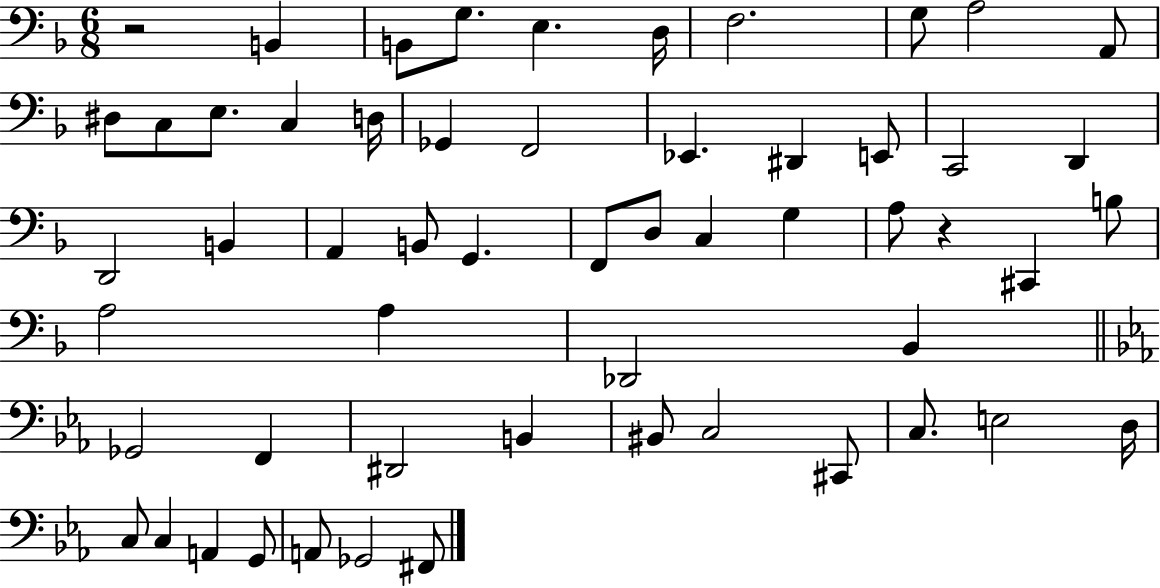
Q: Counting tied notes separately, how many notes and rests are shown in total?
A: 56